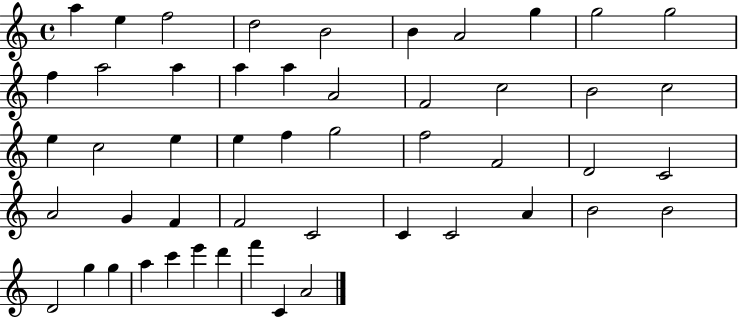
{
  \clef treble
  \time 4/4
  \defaultTimeSignature
  \key c \major
  a''4 e''4 f''2 | d''2 b'2 | b'4 a'2 g''4 | g''2 g''2 | \break f''4 a''2 a''4 | a''4 a''4 a'2 | f'2 c''2 | b'2 c''2 | \break e''4 c''2 e''4 | e''4 f''4 g''2 | f''2 f'2 | d'2 c'2 | \break a'2 g'4 f'4 | f'2 c'2 | c'4 c'2 a'4 | b'2 b'2 | \break d'2 g''4 g''4 | a''4 c'''4 e'''4 d'''4 | f'''4 c'4 a'2 | \bar "|."
}